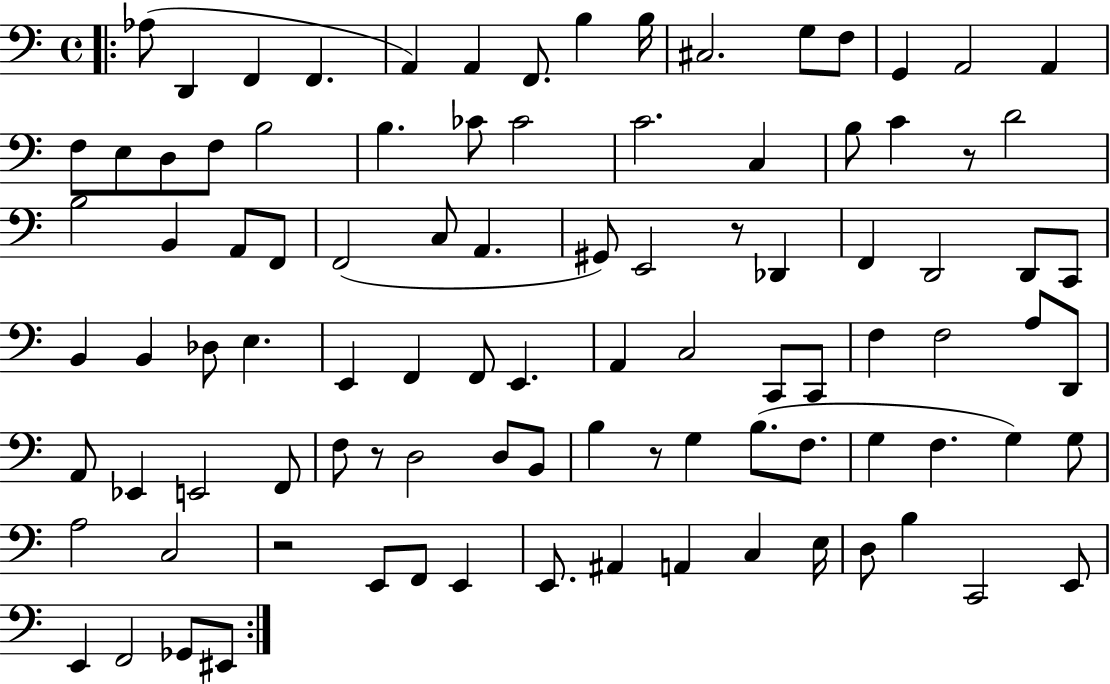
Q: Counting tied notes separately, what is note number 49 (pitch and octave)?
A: F2